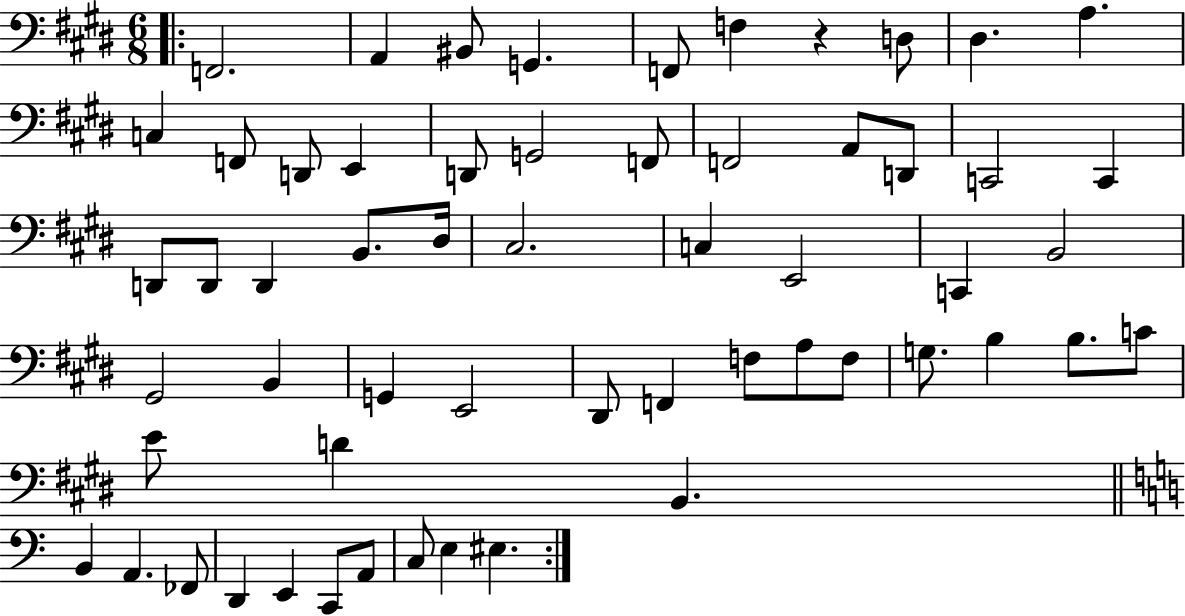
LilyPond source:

{
  \clef bass
  \numericTimeSignature
  \time 6/8
  \key e \major
  \repeat volta 2 { \bar ".|:" f,2. | a,4 bis,8 g,4. | f,8 f4 r4 d8 | dis4. a4. | \break c4 f,8 d,8 e,4 | d,8 g,2 f,8 | f,2 a,8 d,8 | c,2 c,4 | \break d,8 d,8 d,4 b,8. dis16 | cis2. | c4 e,2 | c,4 b,2 | \break gis,2 b,4 | g,4 e,2 | dis,8 f,4 f8 a8 f8 | g8. b4 b8. c'8 | \break e'8 d'4 b,4. | \bar "||" \break \key a \minor b,4 a,4. fes,8 | d,4 e,4 c,8 a,8 | c8 e4 eis4. | }
}